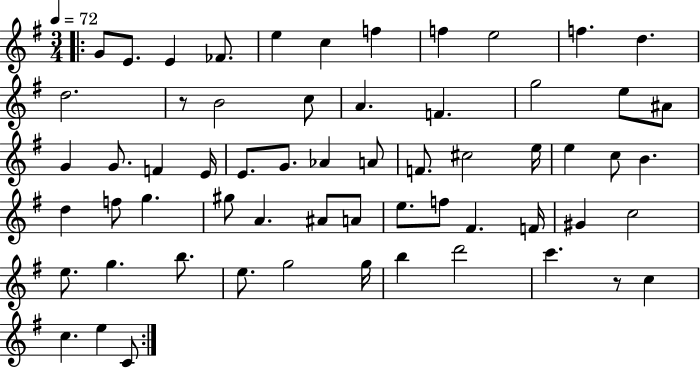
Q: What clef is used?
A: treble